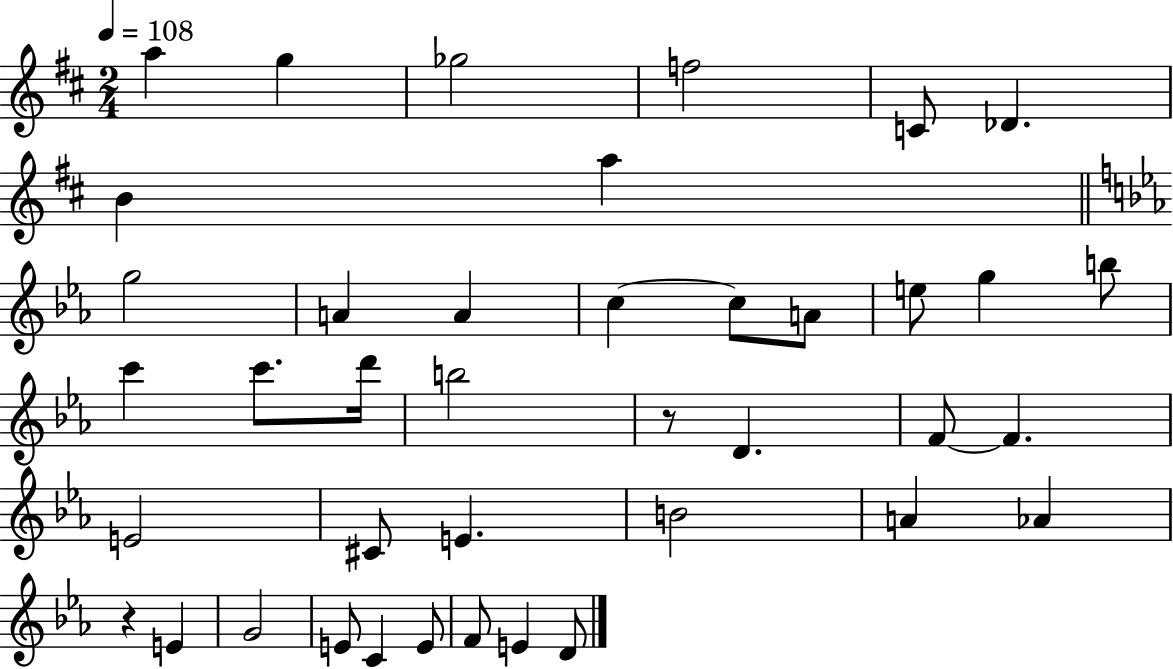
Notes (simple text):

A5/q G5/q Gb5/h F5/h C4/e Db4/q. B4/q A5/q G5/h A4/q A4/q C5/q C5/e A4/e E5/e G5/q B5/e C6/q C6/e. D6/s B5/h R/e D4/q. F4/e F4/q. E4/h C#4/e E4/q. B4/h A4/q Ab4/q R/q E4/q G4/h E4/e C4/q E4/e F4/e E4/q D4/e